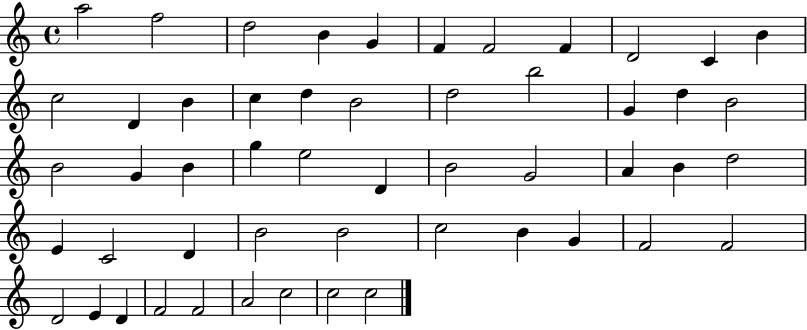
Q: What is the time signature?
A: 4/4